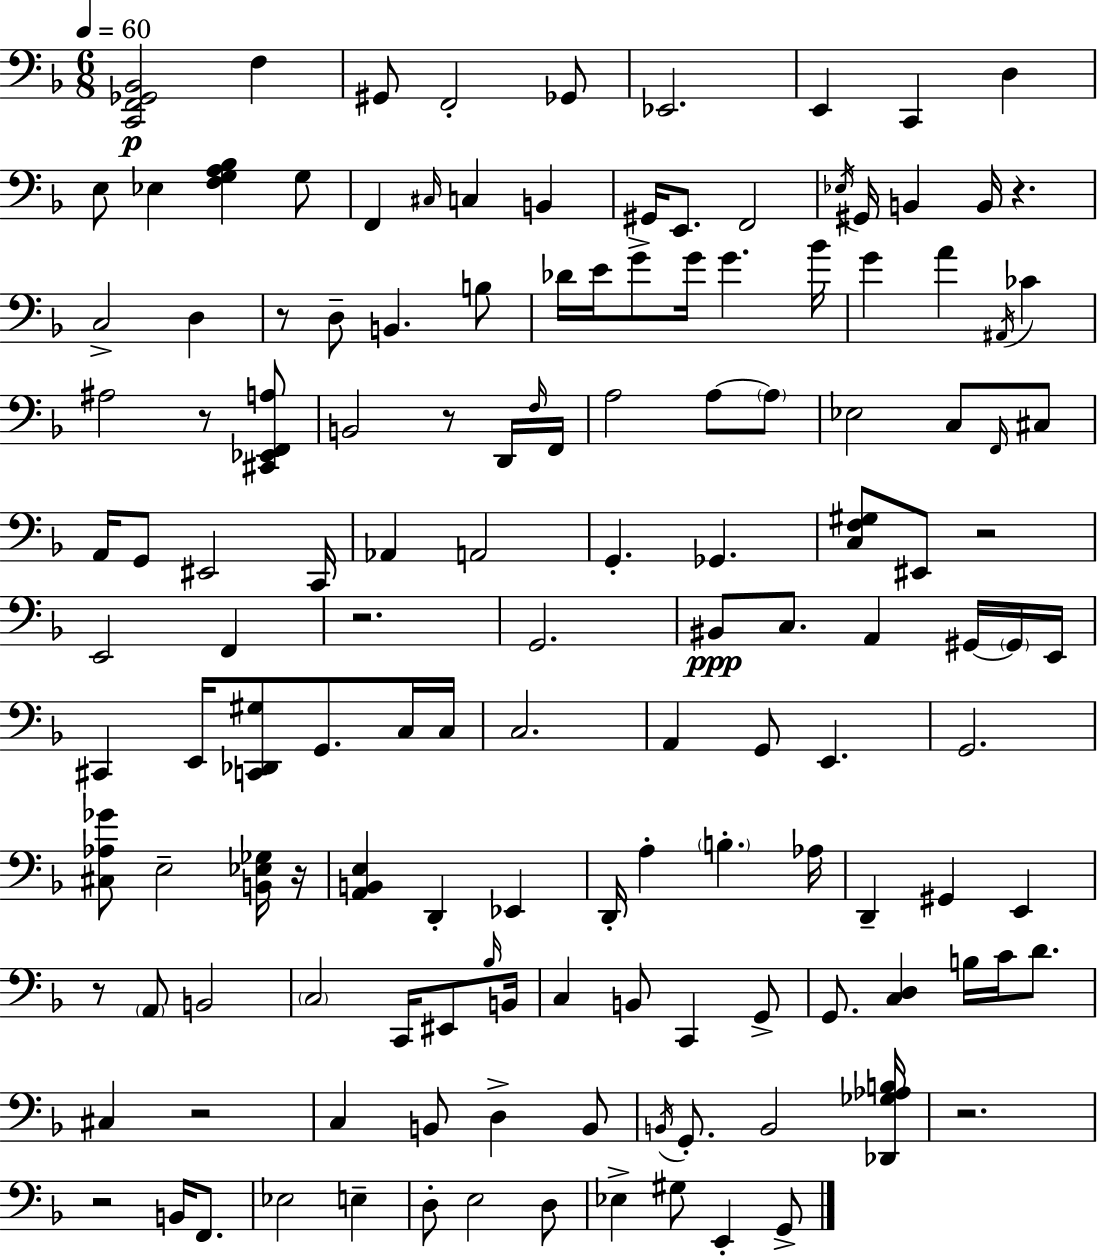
[C2,F2,Gb2,Bb2]/h F3/q G#2/e F2/h Gb2/e Eb2/h. E2/q C2/q D3/q E3/e Eb3/q [F3,G3,A3,Bb3]/q G3/e F2/q {C#3/s} C3/q B2/q G#2/s E2/e. F2/h {Eb3/s} G#2/s B2/q B2/s R/q. C3/h D3/q R/e D3/e B2/q. B3/e Db4/s E4/s G4/e G4/s G4/q. Bb4/s G4/q A4/q {A#2/s} Cb4/q A#3/h R/e [C#2,Eb2,F2,A3]/e B2/h R/e D2/s {F3/s} F2/s A3/h A3/e A3/e Eb3/h C3/e {F2/s} C#3/e A2/s G2/e E#2/h C2/s Ab2/q A2/h G2/q. Gb2/q. [C3,F3,G#3]/e E#2/e R/h E2/h F2/q R/h. G2/h. B#2/e C3/e. A2/q G#2/s G#2/s E2/s C#2/q E2/s [C2,Db2,G#3]/e G2/e. C3/s C3/s C3/h. A2/q G2/e E2/q. G2/h. [C#3,Ab3,Gb4]/e E3/h [B2,Eb3,Gb3]/s R/s [A2,B2,E3]/q D2/q Eb2/q D2/s A3/q B3/q. Ab3/s D2/q G#2/q E2/q R/e A2/e B2/h C3/h C2/s E#2/e {Bb3/s} B2/s C3/q B2/e C2/q G2/e G2/e. [C3,D3]/q B3/s C4/s D4/e. C#3/q R/h C3/q B2/e D3/q B2/e {B2/s} G2/e. B2/h [Db2,Gb3,Ab3,B3]/s R/h. R/h B2/s F2/e. Eb3/h E3/q D3/e E3/h D3/e Eb3/q G#3/e E2/q G2/e